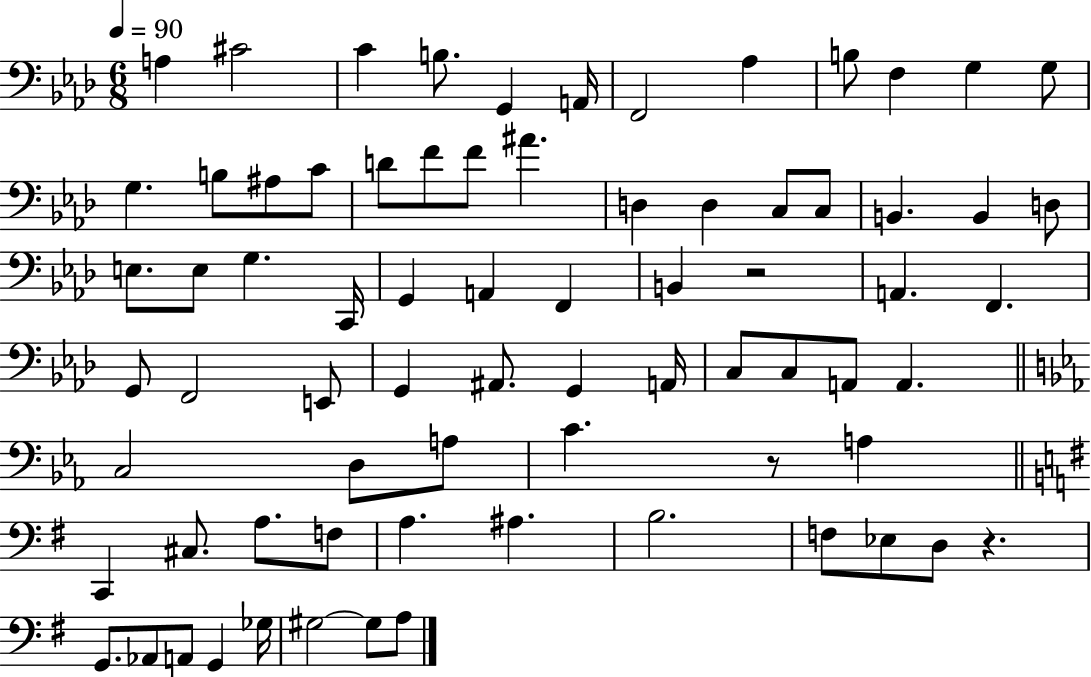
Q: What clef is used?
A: bass